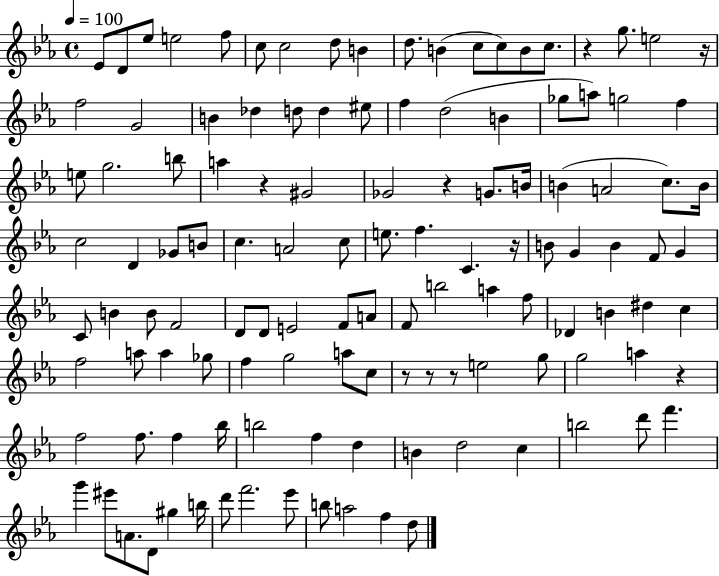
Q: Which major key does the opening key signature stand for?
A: Eb major